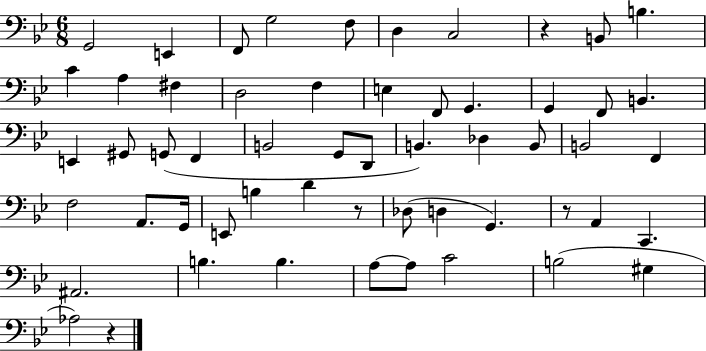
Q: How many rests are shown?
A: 4